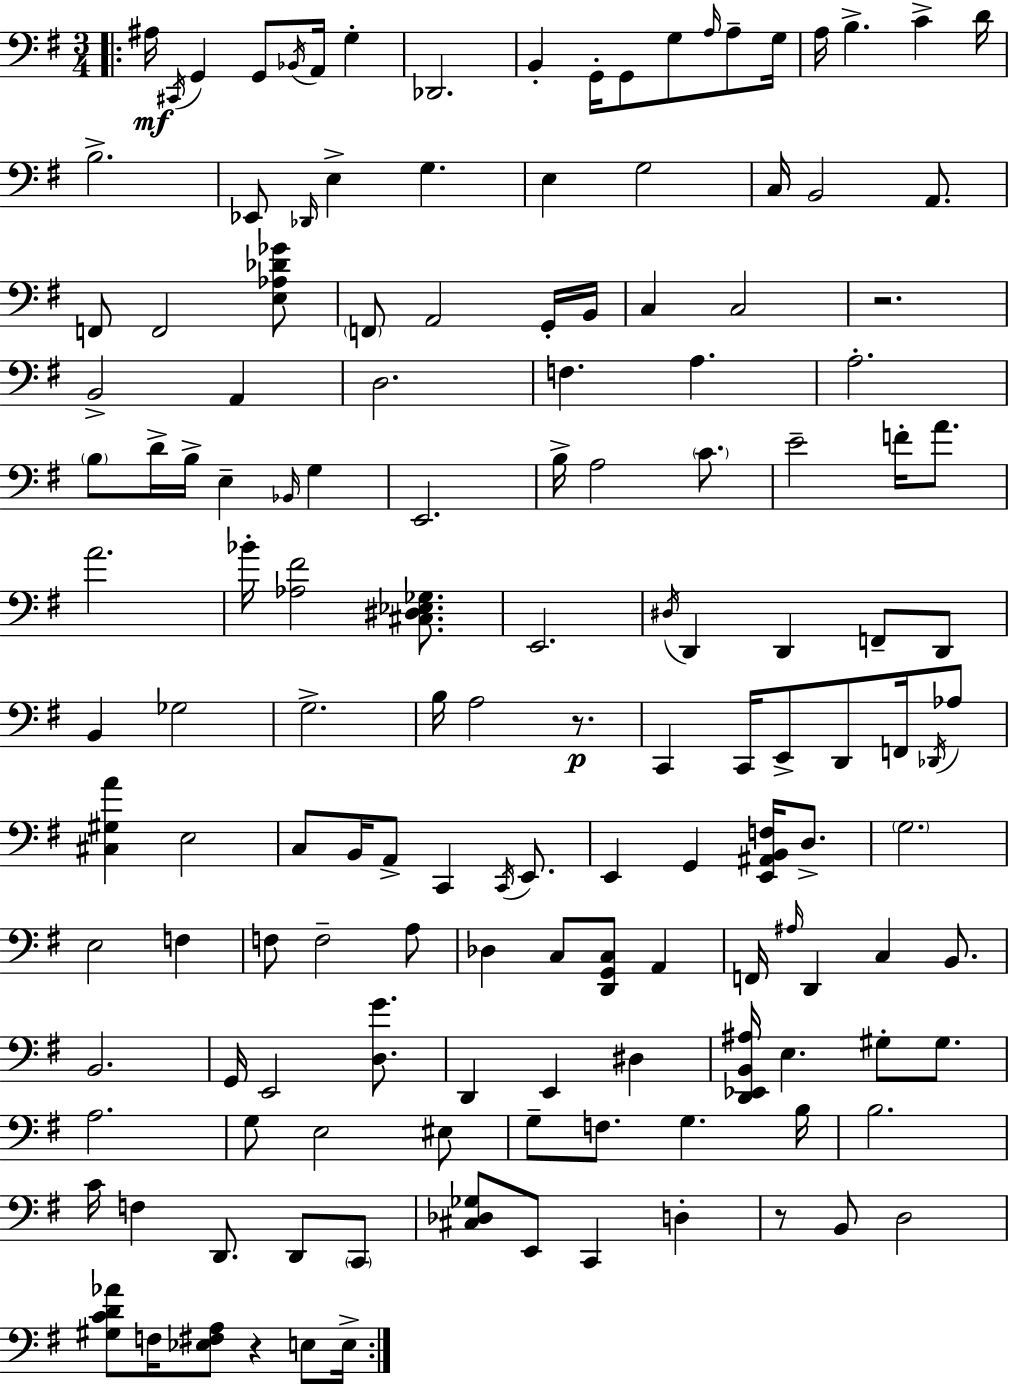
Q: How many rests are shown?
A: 4